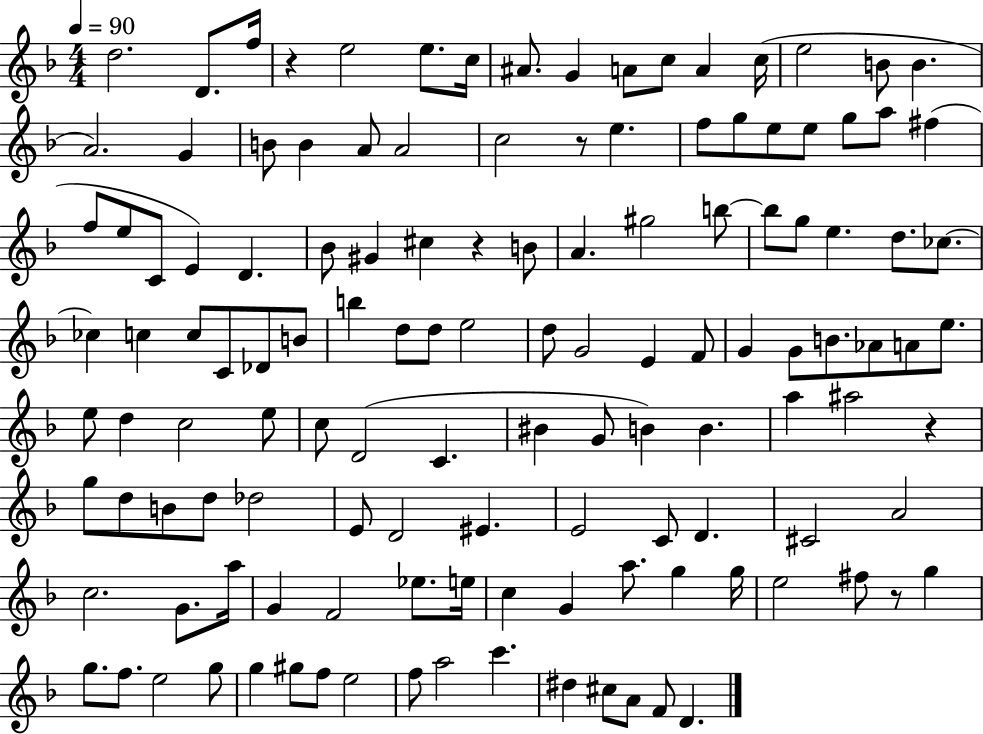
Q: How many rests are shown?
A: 5